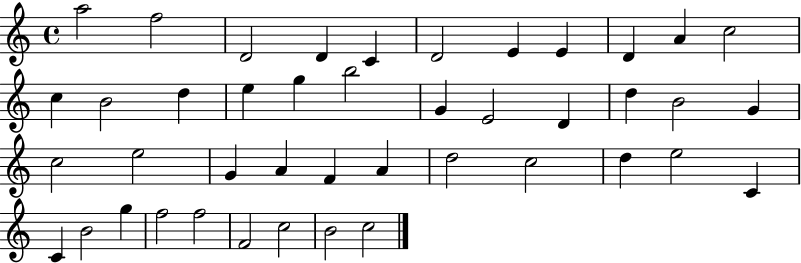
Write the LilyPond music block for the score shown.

{
  \clef treble
  \time 4/4
  \defaultTimeSignature
  \key c \major
  a''2 f''2 | d'2 d'4 c'4 | d'2 e'4 e'4 | d'4 a'4 c''2 | \break c''4 b'2 d''4 | e''4 g''4 b''2 | g'4 e'2 d'4 | d''4 b'2 g'4 | \break c''2 e''2 | g'4 a'4 f'4 a'4 | d''2 c''2 | d''4 e''2 c'4 | \break c'4 b'2 g''4 | f''2 f''2 | f'2 c''2 | b'2 c''2 | \break \bar "|."
}